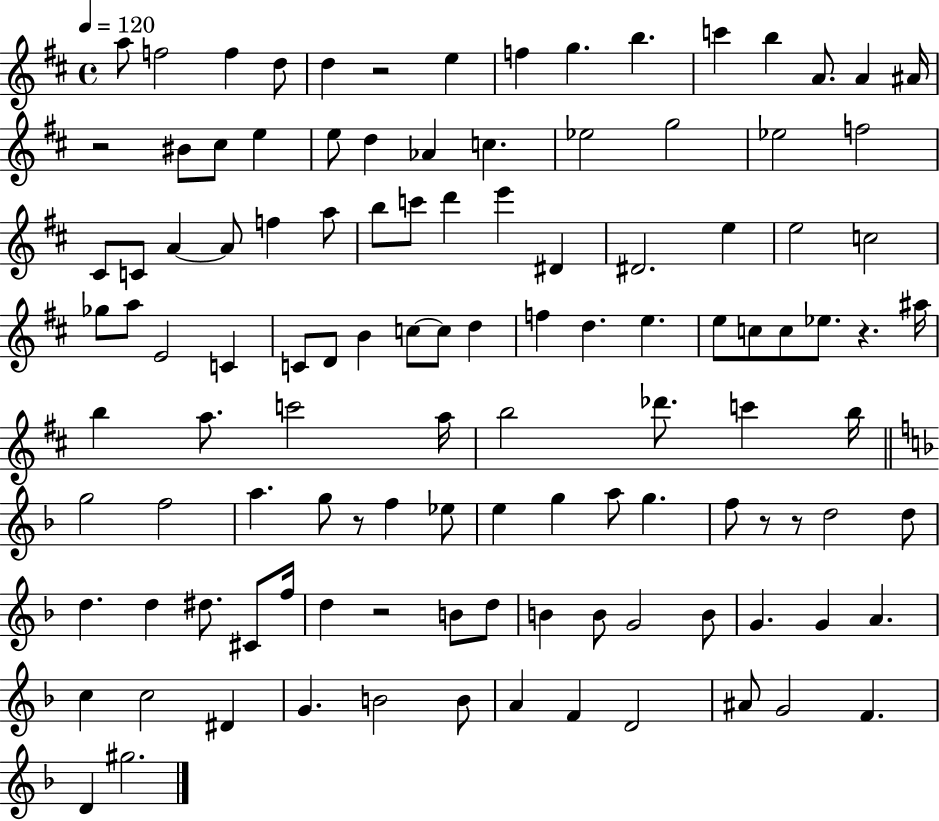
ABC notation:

X:1
T:
M:C
L:1/8
Q:1/4=120
K:D
a =f4 =f2 d | d2 z4 e2 | =f2 g3 b3 | =c'2 b2 A3/2 A2 ^A/2 |
z4 ^B c e2 | e d2 _A2 =c3 | _e4 g4 | _e4 =f4 |
C =C A2- A =f2 a | b =c' d'2 e'2 ^D2 | ^D6 e2 | e4 =c4 |
_g a E4 =C2 | =C D B2 =c- =c d2 | =f2 d3 e3 | e =c =c _e3/2 z3 ^a/2 |
b2 a3/2 =c'4 a/2 | b4 _d'3/2 =c'2 b/2 ||
K:F
g4 f4 | a3 g z f2 _e | e2 g2 a g3 | f z z d4 d |
d3 d2 ^d3/2 ^C f/2 | d2 z4 =B d | =B2 =B G4 =B | G3 G2 A3 |
c2 c4 ^D2 | G3 =B4 =B | A2 F2 D4 | ^A G4 F3 |
D2 ^g6 |]